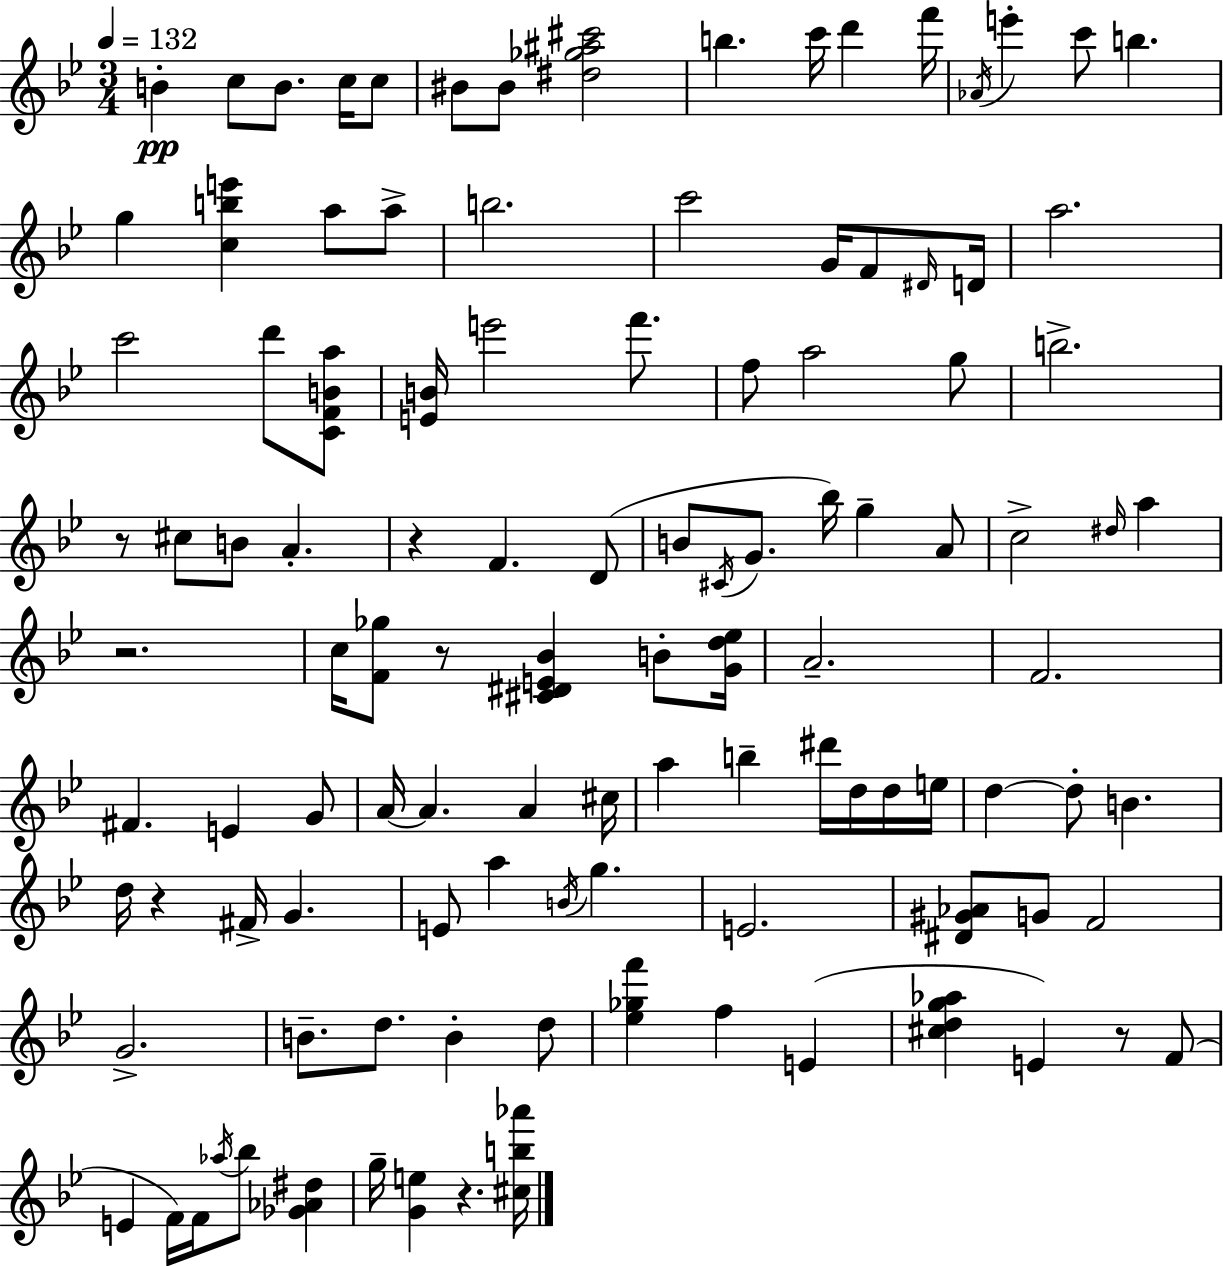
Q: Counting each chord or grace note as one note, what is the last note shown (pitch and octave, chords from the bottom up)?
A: [C#5,B5,Ab6]